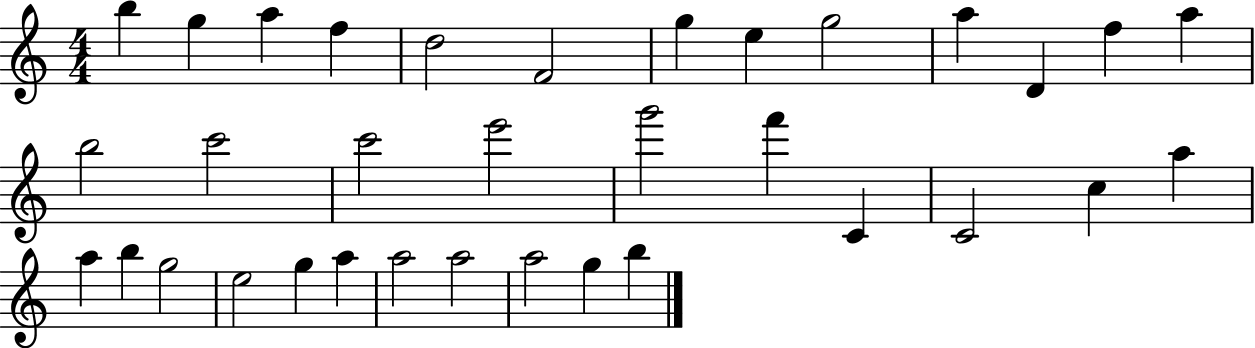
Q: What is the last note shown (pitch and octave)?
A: B5